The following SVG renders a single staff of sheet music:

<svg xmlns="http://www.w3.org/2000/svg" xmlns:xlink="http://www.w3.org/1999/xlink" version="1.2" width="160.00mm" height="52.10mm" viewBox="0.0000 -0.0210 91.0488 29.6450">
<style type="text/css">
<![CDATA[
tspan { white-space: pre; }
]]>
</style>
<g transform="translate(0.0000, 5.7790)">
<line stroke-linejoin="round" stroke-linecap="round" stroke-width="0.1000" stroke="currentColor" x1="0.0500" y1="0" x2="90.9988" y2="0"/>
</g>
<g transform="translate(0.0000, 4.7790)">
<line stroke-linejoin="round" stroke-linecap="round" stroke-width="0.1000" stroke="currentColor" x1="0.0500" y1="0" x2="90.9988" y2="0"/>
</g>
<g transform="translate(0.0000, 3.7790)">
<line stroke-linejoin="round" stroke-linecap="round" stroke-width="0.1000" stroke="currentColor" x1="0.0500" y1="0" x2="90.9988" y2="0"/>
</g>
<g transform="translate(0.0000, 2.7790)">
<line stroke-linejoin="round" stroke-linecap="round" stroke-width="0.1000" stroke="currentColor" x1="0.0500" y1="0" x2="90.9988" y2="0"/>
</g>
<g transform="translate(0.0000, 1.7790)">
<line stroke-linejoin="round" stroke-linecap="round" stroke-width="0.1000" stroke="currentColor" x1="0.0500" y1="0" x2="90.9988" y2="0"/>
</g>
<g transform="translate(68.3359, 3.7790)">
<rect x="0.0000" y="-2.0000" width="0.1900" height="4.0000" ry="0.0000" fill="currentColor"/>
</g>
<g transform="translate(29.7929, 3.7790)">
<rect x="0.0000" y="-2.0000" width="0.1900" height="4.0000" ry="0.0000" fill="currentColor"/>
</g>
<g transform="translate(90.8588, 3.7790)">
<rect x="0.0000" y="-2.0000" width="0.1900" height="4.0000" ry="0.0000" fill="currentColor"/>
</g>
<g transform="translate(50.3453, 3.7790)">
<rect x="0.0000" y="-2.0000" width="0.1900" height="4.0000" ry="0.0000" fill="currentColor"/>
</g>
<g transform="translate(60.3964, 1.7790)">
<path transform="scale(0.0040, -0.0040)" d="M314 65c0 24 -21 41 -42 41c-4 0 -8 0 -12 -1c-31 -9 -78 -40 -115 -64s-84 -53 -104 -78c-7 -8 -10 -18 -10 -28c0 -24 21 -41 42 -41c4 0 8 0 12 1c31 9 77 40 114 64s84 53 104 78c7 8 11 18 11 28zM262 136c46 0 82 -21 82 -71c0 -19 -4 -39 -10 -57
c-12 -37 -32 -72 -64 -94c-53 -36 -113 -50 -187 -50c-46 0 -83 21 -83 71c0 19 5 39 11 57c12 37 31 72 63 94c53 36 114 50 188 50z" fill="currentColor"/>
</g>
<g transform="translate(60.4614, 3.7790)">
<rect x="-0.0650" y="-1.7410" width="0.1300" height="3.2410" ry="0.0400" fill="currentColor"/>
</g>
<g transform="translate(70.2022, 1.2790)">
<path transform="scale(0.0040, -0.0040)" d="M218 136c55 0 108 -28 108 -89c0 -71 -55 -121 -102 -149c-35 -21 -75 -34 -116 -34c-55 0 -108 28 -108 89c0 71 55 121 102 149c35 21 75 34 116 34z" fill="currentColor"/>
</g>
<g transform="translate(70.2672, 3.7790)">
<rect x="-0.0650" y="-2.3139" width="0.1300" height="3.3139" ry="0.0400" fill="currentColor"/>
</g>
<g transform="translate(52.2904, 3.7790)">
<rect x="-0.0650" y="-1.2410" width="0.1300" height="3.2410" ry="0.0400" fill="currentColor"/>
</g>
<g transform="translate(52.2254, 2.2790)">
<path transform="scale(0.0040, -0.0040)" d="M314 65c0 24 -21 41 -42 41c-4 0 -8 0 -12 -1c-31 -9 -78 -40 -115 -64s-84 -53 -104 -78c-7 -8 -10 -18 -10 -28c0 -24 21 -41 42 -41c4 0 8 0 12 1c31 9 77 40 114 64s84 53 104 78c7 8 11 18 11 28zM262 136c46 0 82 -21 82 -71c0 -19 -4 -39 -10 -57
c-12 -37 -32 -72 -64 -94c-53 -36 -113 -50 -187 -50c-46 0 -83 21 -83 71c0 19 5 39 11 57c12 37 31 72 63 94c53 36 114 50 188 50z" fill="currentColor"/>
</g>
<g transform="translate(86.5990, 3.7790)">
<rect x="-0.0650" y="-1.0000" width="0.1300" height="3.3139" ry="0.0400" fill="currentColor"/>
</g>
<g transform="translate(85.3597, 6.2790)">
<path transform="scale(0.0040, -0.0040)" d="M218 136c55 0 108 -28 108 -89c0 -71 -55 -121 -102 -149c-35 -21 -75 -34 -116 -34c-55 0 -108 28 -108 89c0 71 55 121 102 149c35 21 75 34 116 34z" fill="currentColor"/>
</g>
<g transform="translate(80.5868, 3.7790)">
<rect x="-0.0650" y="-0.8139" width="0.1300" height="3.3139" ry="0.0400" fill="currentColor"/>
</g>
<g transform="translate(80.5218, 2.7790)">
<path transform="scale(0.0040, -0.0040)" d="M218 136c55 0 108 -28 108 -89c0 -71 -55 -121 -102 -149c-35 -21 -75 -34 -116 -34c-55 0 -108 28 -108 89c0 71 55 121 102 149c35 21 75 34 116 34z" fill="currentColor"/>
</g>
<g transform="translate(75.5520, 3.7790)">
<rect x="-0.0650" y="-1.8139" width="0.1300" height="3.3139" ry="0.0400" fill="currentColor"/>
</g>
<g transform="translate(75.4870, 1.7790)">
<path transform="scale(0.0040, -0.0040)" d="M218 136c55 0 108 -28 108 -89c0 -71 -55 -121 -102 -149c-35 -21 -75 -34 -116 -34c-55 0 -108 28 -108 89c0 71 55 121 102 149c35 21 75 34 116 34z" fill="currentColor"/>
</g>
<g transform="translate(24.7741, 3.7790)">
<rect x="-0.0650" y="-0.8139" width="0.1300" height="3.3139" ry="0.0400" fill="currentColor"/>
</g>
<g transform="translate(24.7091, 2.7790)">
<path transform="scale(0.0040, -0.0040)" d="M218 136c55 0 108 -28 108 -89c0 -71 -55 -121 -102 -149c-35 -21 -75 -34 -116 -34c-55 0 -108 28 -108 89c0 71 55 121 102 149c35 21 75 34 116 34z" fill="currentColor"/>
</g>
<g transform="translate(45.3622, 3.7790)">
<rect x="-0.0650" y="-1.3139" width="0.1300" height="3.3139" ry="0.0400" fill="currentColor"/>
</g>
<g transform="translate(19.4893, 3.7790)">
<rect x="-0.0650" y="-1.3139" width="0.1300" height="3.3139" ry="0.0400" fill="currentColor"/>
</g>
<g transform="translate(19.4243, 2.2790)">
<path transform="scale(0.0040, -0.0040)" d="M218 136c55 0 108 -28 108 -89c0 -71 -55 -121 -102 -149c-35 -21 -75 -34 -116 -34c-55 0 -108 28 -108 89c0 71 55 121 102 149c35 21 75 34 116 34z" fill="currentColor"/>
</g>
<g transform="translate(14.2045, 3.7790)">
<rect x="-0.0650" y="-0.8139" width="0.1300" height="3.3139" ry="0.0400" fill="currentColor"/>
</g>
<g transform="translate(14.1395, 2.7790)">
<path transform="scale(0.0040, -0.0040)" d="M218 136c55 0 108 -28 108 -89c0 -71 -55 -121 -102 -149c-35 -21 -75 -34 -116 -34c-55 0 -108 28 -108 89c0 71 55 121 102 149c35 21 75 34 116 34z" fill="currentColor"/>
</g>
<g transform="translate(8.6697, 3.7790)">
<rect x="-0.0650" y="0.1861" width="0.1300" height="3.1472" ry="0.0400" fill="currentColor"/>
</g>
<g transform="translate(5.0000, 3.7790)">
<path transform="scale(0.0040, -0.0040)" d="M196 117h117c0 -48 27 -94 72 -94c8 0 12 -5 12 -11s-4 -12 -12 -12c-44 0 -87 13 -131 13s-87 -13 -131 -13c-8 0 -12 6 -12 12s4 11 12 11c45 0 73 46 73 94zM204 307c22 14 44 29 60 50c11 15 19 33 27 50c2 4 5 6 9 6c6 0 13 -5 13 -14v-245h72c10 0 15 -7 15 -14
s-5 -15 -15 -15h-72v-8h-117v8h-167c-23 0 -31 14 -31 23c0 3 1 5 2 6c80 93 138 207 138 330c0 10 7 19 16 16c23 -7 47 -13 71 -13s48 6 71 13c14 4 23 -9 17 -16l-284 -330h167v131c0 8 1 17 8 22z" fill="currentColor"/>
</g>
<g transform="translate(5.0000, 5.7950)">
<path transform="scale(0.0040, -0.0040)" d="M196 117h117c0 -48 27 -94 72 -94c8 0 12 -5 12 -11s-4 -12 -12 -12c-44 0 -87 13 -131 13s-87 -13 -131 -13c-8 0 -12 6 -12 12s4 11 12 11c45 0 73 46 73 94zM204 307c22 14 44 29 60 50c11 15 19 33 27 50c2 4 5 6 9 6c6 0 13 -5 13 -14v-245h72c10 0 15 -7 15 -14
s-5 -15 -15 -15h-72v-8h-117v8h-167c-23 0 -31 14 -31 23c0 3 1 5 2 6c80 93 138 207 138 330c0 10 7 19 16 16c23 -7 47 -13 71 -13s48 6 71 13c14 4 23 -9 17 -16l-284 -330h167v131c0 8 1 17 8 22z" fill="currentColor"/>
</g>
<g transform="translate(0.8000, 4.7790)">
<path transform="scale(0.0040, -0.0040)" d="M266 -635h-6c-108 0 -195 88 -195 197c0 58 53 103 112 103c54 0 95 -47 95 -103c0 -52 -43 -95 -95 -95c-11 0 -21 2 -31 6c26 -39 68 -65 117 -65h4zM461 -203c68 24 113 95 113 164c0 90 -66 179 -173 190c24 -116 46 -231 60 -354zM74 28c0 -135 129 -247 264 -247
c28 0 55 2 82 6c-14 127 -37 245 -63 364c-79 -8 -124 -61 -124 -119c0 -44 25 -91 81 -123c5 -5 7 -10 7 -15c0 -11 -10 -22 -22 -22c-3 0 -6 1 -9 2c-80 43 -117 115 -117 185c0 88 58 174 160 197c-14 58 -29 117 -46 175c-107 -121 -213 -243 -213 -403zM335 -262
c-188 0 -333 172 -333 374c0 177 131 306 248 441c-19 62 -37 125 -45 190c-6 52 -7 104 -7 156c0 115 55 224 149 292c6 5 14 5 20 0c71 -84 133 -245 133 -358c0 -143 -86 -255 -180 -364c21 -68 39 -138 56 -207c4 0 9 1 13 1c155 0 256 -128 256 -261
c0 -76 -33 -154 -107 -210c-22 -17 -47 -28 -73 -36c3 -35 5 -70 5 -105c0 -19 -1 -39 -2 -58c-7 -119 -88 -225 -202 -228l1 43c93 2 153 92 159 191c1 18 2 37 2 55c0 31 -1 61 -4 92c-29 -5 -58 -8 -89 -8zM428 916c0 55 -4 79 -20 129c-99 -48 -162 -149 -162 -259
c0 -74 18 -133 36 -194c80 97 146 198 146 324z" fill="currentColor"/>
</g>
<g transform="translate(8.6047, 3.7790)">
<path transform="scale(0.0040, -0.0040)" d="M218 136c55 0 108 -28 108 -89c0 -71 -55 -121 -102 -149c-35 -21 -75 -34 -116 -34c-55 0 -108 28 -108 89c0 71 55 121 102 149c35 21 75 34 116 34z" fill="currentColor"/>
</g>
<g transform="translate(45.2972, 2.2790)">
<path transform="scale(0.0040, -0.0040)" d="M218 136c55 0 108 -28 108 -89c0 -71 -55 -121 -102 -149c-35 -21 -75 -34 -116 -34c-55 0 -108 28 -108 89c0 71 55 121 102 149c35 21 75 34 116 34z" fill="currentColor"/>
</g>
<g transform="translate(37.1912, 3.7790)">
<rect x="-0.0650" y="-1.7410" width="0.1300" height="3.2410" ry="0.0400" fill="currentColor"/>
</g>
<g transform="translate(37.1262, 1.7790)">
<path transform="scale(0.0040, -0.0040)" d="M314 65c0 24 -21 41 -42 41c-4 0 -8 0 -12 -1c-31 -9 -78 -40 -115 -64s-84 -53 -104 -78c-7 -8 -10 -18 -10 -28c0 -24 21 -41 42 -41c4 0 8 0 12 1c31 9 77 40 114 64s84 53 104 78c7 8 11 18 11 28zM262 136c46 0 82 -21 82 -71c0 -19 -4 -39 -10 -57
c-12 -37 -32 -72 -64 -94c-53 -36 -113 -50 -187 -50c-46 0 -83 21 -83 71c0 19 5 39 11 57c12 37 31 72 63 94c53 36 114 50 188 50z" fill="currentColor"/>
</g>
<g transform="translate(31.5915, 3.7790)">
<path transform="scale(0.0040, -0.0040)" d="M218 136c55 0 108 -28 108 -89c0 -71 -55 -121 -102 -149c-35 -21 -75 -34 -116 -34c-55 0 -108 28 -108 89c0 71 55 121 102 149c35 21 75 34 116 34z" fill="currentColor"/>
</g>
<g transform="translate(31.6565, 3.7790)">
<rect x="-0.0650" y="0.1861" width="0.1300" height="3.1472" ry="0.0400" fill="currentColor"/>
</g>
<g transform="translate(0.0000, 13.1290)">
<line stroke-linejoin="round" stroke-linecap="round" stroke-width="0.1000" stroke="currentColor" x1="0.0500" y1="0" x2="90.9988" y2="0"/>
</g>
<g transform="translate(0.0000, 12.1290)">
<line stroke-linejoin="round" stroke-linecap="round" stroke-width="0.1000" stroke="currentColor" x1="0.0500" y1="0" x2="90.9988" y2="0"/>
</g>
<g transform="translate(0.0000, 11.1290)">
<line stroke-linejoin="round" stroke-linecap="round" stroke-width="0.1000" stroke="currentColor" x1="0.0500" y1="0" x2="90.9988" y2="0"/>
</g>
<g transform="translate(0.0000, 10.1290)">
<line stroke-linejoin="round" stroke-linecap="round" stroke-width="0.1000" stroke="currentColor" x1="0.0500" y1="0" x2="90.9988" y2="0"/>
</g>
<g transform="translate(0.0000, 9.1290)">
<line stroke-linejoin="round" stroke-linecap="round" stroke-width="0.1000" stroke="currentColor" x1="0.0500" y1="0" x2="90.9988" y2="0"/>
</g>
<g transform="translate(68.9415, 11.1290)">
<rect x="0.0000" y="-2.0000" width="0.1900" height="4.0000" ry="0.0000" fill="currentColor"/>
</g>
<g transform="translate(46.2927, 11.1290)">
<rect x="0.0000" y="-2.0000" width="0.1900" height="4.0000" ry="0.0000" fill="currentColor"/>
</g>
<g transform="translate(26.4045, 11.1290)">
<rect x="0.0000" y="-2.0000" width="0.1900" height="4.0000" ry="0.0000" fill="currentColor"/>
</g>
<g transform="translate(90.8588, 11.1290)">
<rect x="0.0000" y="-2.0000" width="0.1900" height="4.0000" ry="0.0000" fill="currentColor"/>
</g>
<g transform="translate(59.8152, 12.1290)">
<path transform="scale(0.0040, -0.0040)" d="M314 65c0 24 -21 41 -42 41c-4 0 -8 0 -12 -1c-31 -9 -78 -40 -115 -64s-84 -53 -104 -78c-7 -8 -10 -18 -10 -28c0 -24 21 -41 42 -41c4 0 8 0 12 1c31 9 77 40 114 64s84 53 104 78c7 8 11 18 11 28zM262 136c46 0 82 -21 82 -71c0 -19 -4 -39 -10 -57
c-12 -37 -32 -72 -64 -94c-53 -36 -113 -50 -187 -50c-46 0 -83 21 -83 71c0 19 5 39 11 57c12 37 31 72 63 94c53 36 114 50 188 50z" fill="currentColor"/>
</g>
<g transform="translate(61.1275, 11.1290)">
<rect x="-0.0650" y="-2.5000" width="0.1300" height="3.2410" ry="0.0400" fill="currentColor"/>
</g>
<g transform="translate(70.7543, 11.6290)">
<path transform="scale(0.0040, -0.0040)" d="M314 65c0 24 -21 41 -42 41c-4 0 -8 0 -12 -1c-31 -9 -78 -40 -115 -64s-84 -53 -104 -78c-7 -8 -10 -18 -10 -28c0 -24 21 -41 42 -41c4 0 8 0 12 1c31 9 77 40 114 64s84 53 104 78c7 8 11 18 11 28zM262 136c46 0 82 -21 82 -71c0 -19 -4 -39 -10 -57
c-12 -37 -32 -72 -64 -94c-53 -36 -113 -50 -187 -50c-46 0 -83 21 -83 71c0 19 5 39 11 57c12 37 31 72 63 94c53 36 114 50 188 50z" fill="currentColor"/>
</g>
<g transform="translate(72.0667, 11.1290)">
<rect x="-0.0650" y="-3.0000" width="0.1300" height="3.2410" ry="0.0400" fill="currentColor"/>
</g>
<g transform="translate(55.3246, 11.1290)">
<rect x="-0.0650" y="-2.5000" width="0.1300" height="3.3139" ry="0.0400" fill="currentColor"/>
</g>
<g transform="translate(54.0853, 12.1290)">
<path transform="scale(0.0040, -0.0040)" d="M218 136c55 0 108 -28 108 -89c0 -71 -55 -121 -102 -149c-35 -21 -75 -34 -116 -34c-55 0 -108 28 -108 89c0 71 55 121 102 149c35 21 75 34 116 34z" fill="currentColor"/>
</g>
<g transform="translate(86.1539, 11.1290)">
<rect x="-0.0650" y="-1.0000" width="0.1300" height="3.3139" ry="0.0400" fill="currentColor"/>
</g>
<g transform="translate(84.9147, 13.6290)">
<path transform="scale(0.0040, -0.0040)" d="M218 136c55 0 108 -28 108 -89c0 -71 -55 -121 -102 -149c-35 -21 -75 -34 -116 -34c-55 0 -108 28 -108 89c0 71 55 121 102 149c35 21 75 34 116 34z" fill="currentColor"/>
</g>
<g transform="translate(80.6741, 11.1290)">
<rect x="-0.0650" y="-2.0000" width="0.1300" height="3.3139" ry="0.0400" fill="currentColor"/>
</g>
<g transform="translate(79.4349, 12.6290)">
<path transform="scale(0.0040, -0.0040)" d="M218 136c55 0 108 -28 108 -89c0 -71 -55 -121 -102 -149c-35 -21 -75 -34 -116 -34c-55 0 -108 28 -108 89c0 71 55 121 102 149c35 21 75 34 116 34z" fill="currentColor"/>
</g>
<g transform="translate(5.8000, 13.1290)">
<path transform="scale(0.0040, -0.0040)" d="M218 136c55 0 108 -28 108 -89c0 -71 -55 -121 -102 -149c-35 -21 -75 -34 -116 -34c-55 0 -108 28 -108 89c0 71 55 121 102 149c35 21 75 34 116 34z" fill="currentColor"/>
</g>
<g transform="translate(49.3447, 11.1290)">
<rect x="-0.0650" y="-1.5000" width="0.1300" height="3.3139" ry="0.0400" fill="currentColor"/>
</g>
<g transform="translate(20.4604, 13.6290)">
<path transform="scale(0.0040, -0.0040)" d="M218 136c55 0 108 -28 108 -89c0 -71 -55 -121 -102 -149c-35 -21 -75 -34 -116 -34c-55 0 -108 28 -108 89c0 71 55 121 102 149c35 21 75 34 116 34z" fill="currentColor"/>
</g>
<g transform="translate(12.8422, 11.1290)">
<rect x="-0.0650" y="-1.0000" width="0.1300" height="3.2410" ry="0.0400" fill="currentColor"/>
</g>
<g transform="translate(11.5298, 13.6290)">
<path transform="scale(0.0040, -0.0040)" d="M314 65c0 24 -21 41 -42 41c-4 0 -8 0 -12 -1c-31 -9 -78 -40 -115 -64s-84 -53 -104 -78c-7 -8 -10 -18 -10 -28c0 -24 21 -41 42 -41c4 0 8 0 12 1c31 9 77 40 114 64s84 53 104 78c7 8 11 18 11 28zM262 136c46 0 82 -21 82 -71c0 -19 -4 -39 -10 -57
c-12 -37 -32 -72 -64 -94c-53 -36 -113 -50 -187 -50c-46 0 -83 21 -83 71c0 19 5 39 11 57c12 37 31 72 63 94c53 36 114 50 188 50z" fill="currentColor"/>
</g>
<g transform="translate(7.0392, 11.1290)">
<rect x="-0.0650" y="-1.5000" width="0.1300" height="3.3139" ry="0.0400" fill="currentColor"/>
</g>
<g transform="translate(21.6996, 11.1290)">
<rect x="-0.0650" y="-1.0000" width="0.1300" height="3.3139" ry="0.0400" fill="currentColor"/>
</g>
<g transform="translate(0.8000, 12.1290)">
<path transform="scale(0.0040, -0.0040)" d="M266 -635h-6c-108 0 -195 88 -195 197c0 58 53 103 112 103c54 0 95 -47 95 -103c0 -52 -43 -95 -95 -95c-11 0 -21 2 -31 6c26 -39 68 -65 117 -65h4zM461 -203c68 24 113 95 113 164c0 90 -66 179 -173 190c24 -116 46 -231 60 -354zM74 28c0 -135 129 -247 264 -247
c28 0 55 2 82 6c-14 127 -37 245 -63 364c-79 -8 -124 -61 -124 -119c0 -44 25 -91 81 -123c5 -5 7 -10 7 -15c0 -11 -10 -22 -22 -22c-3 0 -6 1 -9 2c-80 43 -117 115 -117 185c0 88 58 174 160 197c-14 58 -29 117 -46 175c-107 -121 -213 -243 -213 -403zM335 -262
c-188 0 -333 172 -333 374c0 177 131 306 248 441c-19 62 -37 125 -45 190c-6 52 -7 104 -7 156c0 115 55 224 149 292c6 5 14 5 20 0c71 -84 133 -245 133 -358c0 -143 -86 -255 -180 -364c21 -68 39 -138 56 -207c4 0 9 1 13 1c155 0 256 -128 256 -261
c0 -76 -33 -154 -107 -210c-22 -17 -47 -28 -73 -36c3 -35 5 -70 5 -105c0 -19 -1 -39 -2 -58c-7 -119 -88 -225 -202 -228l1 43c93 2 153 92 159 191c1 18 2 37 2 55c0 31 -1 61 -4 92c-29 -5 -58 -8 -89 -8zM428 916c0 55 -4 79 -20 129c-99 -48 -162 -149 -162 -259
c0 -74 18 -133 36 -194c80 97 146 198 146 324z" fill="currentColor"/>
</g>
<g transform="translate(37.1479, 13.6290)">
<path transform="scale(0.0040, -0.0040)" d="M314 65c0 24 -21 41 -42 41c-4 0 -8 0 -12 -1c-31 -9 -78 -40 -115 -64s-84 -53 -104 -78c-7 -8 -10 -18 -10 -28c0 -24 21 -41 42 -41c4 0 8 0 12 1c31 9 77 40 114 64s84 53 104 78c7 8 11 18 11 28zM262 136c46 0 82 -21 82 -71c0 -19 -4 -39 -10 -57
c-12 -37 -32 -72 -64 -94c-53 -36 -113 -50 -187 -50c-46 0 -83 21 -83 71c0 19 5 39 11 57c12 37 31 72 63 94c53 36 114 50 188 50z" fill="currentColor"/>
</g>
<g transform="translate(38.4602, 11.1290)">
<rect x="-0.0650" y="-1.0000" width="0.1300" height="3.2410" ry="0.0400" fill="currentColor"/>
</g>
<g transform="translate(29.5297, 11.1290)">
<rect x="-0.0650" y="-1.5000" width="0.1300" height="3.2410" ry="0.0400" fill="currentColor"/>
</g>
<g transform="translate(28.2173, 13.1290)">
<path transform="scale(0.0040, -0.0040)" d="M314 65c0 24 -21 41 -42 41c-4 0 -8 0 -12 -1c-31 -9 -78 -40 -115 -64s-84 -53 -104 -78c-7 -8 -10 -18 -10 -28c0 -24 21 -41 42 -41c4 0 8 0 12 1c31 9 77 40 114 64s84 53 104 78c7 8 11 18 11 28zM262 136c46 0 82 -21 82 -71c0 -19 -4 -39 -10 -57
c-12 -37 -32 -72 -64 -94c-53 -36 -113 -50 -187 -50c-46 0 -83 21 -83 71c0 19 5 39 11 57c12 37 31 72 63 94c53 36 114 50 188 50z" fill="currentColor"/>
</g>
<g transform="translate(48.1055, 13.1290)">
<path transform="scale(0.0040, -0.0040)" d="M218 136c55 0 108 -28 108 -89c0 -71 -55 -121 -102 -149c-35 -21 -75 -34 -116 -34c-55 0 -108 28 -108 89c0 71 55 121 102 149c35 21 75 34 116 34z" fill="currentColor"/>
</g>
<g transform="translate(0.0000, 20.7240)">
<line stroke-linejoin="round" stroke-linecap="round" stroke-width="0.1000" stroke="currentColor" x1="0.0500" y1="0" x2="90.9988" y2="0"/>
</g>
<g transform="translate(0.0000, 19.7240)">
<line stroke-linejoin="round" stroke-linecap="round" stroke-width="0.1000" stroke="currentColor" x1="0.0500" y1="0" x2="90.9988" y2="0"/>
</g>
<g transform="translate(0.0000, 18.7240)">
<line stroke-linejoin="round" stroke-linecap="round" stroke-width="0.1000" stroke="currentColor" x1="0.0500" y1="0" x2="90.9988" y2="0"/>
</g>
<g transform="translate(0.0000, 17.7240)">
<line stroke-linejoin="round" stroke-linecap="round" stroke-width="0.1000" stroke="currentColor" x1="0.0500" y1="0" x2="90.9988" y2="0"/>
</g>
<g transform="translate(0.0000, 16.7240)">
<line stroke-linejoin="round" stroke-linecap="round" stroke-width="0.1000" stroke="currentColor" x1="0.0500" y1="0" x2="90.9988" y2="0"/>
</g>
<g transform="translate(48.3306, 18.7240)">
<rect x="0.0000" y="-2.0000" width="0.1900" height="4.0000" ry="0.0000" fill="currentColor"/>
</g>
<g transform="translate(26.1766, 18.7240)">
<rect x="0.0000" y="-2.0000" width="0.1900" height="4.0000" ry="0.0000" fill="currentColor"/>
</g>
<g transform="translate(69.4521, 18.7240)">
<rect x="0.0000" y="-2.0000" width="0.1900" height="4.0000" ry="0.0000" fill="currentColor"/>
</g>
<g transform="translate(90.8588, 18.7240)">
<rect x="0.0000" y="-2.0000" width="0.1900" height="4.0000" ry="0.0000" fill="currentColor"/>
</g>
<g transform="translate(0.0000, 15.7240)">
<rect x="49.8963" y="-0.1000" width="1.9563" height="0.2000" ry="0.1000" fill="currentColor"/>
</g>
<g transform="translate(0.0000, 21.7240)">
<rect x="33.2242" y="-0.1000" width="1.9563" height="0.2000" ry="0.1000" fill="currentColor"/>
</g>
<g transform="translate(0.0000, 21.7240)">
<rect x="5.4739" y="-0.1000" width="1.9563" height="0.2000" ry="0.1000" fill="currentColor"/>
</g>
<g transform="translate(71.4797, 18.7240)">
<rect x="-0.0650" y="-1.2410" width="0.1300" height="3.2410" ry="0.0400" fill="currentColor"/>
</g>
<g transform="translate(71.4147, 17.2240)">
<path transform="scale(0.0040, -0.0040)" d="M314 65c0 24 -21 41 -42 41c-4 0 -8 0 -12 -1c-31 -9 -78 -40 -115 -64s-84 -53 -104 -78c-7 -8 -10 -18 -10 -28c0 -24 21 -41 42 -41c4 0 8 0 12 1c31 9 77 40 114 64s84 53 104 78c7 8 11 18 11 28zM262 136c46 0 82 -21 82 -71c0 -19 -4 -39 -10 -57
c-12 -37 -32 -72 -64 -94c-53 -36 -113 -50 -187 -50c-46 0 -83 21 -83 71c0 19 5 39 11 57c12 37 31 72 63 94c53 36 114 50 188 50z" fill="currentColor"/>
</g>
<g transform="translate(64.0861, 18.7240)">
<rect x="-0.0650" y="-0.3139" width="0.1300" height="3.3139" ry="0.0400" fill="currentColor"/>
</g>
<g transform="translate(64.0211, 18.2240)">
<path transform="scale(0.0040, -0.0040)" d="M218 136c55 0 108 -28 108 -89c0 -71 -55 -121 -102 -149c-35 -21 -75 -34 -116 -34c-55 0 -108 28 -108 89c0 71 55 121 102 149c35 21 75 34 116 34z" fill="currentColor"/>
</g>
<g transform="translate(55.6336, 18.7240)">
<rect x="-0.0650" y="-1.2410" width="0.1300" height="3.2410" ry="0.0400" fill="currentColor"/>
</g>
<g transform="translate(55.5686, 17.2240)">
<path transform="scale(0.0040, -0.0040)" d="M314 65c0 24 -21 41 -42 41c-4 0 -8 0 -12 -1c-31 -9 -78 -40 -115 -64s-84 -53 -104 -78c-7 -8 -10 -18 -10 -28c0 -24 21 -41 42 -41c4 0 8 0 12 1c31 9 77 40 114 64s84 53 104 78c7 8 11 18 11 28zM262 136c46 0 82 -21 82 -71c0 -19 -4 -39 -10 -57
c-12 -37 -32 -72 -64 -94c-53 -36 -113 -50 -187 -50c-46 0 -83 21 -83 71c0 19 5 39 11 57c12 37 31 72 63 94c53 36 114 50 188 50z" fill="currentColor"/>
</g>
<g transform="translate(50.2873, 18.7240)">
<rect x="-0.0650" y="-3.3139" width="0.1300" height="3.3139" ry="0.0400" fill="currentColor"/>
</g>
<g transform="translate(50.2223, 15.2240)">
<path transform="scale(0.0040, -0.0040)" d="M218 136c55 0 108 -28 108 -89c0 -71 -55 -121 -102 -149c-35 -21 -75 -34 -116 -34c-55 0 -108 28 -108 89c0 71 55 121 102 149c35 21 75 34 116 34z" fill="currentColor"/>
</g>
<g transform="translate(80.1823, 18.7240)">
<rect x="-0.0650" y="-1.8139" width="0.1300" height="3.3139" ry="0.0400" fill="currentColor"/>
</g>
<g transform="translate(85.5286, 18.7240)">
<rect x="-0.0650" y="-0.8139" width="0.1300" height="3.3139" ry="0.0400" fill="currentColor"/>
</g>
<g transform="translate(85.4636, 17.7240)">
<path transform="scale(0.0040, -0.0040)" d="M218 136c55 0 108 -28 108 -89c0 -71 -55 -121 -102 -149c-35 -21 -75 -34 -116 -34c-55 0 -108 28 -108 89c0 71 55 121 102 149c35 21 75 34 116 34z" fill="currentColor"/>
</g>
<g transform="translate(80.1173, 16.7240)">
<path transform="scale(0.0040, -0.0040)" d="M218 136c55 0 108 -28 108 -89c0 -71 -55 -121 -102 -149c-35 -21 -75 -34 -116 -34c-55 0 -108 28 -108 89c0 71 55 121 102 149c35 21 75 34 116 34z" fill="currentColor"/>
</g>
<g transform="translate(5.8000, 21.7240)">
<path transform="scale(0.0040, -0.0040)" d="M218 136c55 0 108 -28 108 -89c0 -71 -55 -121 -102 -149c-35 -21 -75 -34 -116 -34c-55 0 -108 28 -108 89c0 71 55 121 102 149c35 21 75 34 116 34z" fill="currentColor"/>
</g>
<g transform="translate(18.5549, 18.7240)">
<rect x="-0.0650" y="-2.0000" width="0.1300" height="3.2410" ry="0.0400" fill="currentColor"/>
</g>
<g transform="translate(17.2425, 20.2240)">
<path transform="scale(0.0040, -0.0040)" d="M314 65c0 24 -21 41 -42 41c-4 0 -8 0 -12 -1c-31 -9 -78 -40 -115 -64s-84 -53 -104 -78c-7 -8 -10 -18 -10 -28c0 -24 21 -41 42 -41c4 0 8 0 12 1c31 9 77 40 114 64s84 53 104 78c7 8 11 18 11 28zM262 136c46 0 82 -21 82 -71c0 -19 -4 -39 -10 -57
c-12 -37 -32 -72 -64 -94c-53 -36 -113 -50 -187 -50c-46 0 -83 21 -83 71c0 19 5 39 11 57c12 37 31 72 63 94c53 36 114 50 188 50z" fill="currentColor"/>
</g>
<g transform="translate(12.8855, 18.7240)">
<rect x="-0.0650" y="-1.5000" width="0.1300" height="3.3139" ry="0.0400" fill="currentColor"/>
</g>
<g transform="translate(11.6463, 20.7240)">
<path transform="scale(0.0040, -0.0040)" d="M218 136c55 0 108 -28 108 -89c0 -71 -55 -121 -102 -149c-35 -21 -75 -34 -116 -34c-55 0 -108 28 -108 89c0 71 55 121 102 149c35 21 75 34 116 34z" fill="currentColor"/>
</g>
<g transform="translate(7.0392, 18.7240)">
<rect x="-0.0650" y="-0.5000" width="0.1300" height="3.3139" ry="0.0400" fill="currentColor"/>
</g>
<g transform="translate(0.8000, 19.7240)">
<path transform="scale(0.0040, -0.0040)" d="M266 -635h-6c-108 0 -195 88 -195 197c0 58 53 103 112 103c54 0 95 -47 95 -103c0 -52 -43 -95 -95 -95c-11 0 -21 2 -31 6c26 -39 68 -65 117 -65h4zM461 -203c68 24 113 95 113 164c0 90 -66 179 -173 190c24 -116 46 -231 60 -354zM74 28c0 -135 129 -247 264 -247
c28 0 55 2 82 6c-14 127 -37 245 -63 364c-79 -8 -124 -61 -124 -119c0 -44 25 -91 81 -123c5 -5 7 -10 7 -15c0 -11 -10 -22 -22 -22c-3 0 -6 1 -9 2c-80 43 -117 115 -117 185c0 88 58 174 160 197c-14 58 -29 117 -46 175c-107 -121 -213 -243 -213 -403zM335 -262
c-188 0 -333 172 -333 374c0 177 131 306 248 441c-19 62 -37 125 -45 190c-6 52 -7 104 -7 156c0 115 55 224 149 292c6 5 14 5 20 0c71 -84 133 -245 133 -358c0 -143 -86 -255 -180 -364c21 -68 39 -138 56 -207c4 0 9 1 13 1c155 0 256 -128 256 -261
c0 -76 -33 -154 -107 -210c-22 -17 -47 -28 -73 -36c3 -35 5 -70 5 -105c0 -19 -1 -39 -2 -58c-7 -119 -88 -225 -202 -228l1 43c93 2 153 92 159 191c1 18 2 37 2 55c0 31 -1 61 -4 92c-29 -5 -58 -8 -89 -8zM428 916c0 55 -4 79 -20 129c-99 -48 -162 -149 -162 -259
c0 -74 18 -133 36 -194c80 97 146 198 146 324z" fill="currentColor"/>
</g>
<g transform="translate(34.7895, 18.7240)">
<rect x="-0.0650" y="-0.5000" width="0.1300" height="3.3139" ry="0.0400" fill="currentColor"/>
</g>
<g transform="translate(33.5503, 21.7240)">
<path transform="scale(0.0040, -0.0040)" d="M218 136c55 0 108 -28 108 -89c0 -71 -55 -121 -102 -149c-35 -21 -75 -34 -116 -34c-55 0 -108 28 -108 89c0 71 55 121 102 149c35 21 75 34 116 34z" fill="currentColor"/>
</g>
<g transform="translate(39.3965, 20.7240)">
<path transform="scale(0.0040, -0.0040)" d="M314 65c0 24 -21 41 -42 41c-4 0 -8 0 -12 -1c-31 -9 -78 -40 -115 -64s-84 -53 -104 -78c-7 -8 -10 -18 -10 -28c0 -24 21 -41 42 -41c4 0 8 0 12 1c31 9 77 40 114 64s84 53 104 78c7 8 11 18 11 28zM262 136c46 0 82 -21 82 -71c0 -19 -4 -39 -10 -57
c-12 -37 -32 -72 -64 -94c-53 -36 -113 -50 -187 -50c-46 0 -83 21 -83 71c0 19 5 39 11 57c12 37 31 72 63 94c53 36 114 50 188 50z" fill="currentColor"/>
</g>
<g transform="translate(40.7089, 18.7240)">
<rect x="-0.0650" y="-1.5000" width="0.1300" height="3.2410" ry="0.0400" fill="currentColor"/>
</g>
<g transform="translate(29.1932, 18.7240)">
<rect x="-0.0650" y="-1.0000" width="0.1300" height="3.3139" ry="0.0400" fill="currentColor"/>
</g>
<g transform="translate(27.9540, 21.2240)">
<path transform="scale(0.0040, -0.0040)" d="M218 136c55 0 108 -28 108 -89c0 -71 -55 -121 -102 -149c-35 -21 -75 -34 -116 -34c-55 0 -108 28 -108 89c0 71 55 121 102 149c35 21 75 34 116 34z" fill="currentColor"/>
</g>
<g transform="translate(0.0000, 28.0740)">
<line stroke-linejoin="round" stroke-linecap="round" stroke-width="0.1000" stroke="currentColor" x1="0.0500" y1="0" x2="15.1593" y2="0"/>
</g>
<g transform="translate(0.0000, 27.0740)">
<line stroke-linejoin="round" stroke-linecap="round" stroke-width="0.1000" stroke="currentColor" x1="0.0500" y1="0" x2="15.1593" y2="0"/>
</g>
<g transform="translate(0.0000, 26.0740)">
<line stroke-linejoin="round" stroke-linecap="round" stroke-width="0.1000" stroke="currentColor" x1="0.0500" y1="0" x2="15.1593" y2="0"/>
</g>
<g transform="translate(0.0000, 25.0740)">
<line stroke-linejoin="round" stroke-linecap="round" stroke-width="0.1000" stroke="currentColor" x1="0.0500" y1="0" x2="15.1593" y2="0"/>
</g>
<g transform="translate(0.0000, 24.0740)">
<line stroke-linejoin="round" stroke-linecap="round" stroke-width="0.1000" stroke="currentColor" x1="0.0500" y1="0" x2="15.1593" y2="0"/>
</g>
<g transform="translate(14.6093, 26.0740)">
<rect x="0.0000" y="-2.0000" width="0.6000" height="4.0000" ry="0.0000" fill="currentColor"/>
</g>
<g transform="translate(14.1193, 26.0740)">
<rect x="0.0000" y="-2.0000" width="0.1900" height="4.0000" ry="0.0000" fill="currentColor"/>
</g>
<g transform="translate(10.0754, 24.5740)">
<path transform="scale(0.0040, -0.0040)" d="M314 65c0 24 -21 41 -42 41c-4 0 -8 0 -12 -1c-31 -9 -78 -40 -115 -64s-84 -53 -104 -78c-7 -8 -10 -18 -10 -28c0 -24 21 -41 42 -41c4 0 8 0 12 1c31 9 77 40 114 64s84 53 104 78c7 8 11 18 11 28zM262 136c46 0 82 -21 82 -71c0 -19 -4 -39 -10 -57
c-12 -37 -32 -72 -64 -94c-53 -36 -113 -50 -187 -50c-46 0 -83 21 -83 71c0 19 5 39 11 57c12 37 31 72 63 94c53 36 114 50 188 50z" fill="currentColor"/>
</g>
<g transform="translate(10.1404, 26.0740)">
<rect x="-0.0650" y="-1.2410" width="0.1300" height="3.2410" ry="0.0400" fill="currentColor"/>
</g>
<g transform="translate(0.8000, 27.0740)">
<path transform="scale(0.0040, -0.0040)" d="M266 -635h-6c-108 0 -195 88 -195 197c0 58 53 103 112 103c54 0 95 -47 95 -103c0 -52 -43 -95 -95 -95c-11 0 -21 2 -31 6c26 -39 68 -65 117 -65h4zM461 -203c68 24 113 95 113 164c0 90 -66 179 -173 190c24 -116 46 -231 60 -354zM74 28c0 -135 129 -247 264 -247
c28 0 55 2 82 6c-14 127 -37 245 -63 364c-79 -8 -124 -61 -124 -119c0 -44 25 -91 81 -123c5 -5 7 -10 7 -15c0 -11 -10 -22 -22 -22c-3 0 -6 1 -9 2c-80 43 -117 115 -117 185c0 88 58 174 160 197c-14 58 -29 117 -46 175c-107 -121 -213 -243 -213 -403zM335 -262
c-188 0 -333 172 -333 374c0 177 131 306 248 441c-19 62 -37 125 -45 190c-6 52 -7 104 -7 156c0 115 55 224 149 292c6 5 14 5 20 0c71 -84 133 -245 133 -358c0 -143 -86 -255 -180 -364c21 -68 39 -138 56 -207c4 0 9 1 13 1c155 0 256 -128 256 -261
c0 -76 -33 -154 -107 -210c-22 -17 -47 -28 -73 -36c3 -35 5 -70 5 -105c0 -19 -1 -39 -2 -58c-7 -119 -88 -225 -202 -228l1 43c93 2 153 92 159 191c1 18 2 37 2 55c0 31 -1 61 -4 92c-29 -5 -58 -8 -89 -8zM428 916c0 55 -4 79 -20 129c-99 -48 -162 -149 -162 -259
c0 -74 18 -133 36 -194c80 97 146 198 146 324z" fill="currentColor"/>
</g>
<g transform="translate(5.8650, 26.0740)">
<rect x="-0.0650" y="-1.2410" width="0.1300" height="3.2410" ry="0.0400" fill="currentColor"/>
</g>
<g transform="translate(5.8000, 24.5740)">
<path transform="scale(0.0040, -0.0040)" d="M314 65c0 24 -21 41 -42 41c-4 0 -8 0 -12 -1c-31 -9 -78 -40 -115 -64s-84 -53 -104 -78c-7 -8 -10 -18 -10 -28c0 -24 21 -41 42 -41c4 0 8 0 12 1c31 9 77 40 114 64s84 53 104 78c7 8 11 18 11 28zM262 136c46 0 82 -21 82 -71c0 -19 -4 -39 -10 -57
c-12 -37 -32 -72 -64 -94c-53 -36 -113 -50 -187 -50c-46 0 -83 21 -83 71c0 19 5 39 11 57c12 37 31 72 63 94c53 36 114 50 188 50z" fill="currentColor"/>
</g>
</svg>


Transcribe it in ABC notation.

X:1
T:
M:4/4
L:1/8
K:C
B2 d2 e2 d2 | B2 f4 e2 | e4 f4 | g2 f2 d2 D2 |
E2 D4 D2 | E4 D4 | E2 G2 G4 | A4 F2 D2 |
C2 E2 F4 | D2 C2 E4 | b2 e4 c2 | e4 f2 d2 |
e4 e4 |]